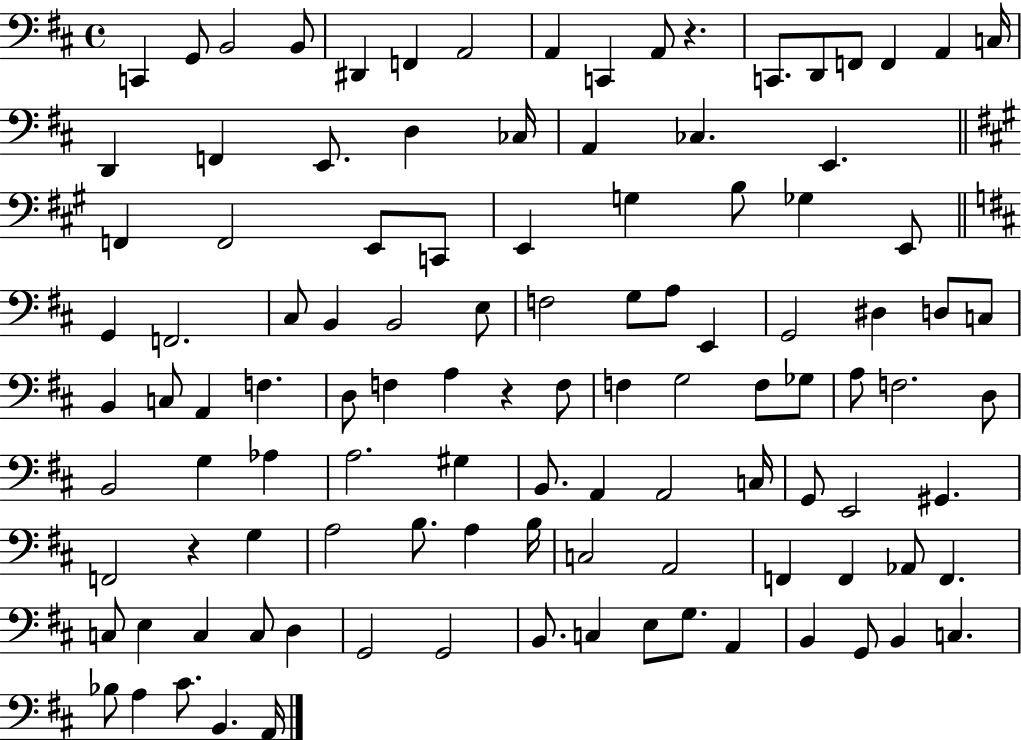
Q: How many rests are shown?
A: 3